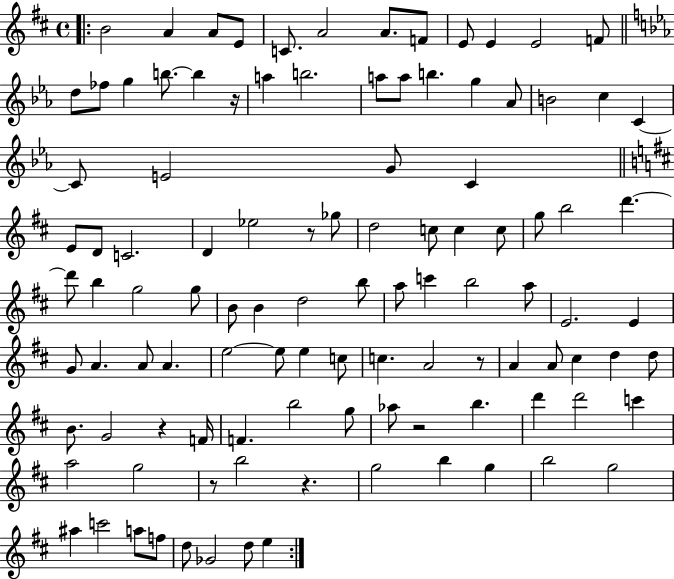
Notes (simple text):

B4/h A4/q A4/e E4/e C4/e. A4/h A4/e. F4/e E4/e E4/q E4/h F4/e D5/e Fb5/e G5/q B5/e. B5/q R/s A5/q B5/h. A5/e A5/e B5/q. G5/q Ab4/e B4/h C5/q C4/q C4/e E4/h G4/e C4/q E4/e D4/e C4/h. D4/q Eb5/h R/e Gb5/e D5/h C5/e C5/q C5/e G5/e B5/h D6/q. D6/e B5/q G5/h G5/e B4/e B4/q D5/h B5/e A5/e C6/q B5/h A5/e E4/h. E4/q G4/e A4/q. A4/e A4/q. E5/h E5/e E5/q C5/e C5/q. A4/h R/e A4/q A4/e C#5/q D5/q D5/e B4/e. G4/h R/q F4/s F4/q. B5/h G5/e Ab5/e R/h B5/q. D6/q D6/h C6/q A5/h G5/h R/e B5/h R/q. G5/h B5/q G5/q B5/h G5/h A#5/q C6/h A5/e F5/e D5/e Gb4/h D5/e E5/q